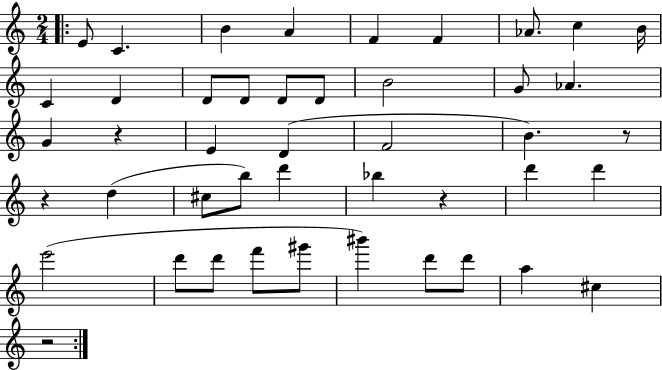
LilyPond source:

{
  \clef treble
  \numericTimeSignature
  \time 2/4
  \key c \major
  \repeat volta 2 { \bar ".|:" e'8 c'4. | b'4 a'4 | f'4 f'4 | aes'8. c''4 b'16 | \break c'4 d'4 | d'8 d'8 d'8 d'8 | b'2 | g'8 aes'4. | \break g'4 r4 | e'4 d'4( | f'2 | b'4.) r8 | \break r4 d''4( | cis''8 b''8) d'''4 | bes''4 r4 | d'''4 d'''4 | \break e'''2( | d'''8 d'''8 f'''8 gis'''8 | bis'''4) d'''8 d'''8 | a''4 cis''4 | \break r2 | }
}